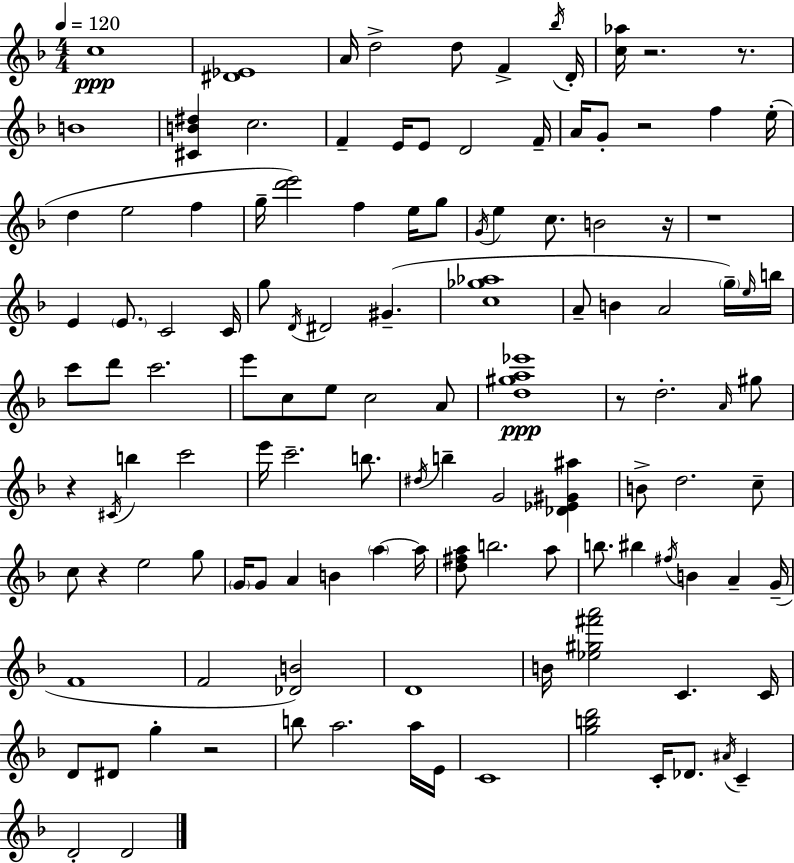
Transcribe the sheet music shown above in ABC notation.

X:1
T:
M:4/4
L:1/8
Q:1/4=120
K:F
!ppp!c8 | [^D_E]8 | A/2 !accent!d4 d !accent!F2 {/b/2} .D/2 | [c_a]/2 z6 z3/2 |
=B8 | [^C=B^d]2 =c6 | !tenuto!F2 E/2 E D4 !tenuto!F/2 | A/2 .G z4 f2 (.e/2 |
d2 e4 f2 | !tenuto!g/2 [d'e']4) f2 e/2 g | {/G/2} e2 c3/2 =B4 z/2 | z8 |
E2 E3/2 C4 C/2 | g {/D/2} ^D4 (!tenuto!^G3 | [c_g_a]8 | !tenuto!A =B2 A4 !tenuto!g/2) {e/2} =b/2 |
c' d' c'6 | e' c e c4 A | !ppp![d^ga_e']8 | z .d6 {A/2} ^g |
z2 {/^C/2} =b2 =c'4 | e'/2 !tenuto!c'6 =b3/2 | {/^d/2} !tenuto!=b2 G4 [_D_E^G^a]2 | !accent!=B d6 !tenuto!c |
c z2 e4 g | G/2 G A2 =B2 a2- a/2 | [d^fa] =b6 a | =b3/2 ^b2 {/^f/2} =B2 !tenuto!A2 (!tenuto!G/2 |
F8 | F4 [_D=B]4) | D8 | =B/2 [_e^g^f'a']4 C3 C/2 |
D ^D .g2 z4 | =b a6 a/2 E/2 | C8 | [g=bd']4 .C/2 _D3/2 {/^A/2} !tenuto!C2 |
.D4 D4 |]